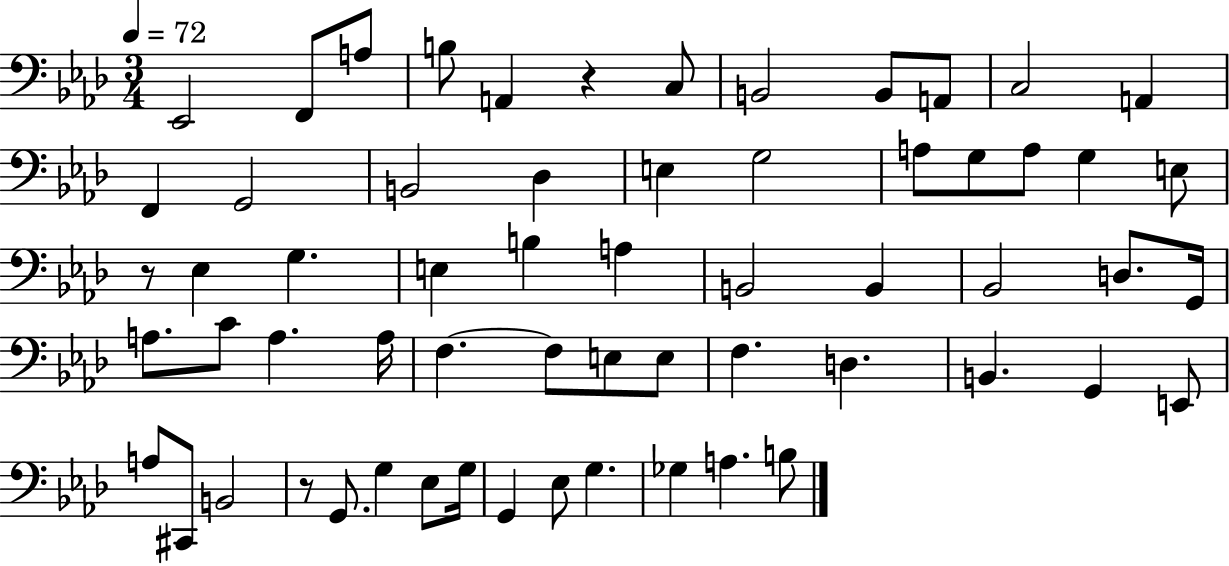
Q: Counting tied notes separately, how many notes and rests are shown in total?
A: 61